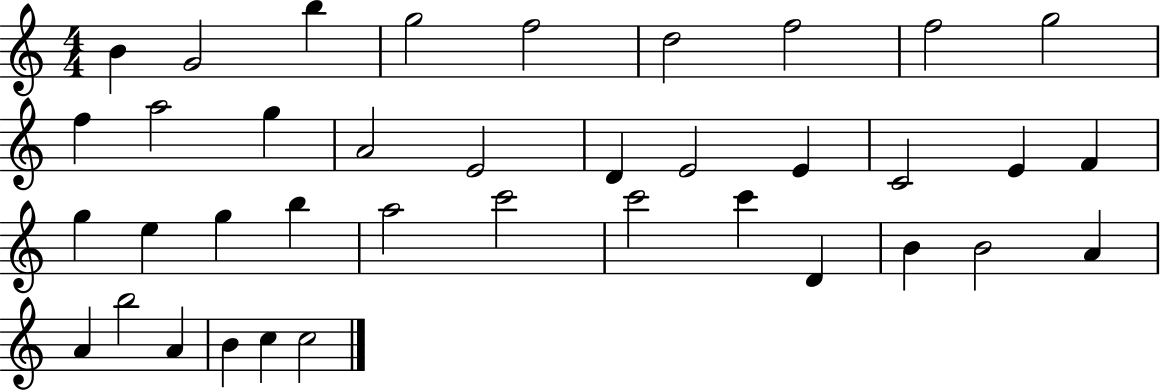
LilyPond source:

{
  \clef treble
  \numericTimeSignature
  \time 4/4
  \key c \major
  b'4 g'2 b''4 | g''2 f''2 | d''2 f''2 | f''2 g''2 | \break f''4 a''2 g''4 | a'2 e'2 | d'4 e'2 e'4 | c'2 e'4 f'4 | \break g''4 e''4 g''4 b''4 | a''2 c'''2 | c'''2 c'''4 d'4 | b'4 b'2 a'4 | \break a'4 b''2 a'4 | b'4 c''4 c''2 | \bar "|."
}